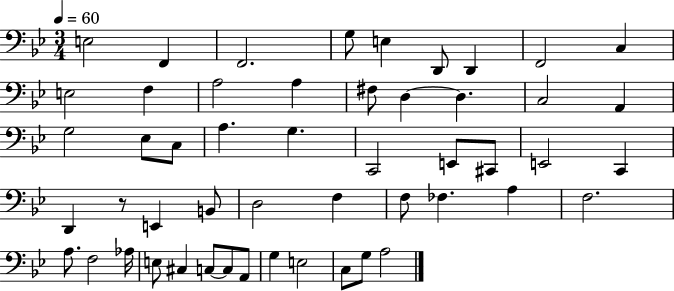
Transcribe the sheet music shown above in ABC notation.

X:1
T:
M:3/4
L:1/8
Q:1/4=60
K:Bb clef=bass
=E,4 F,,2 | F,,6 | G, =E,2 D,, D,,2 | F,,4 C,2 |
=E,4 F,2 | A,4 A,2 | ^F, D,2- D,3 | C,4 A,,2 |
G,4 E, C, | A,3 G,3 | C,,4 =E,, ^C,, | =E,,4 C,,2 |
D,,2 z =E,,2 =B,, | D,4 F,2 | F, _F,3 A,2 | F,6 |
A,3/2 F,4 _A,/2 | =E, ^C,2 =C,- =C, A,, | G,2 =E,4 | C, G, A,4 |]